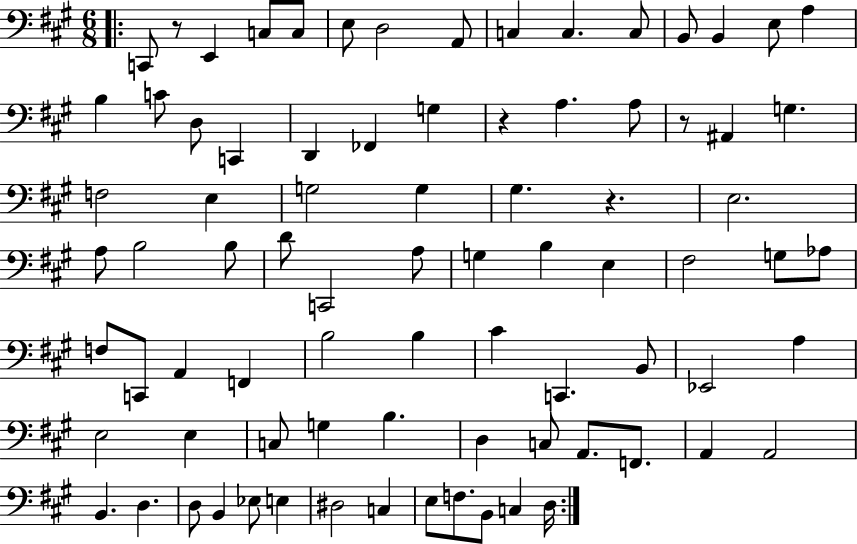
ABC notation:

X:1
T:
M:6/8
L:1/8
K:A clef=bass
|: =C,, z E,,2 =C, =C, | E, D,4 A,, | =C,2 =C,3 =C, | B,, B,,2 E, A,2 |
B,2 =C D, =C,,2 | D,,2 _F,,2 =G,2 | z2 A,3 A, | z ^A,,2 =G,3 |
=F,4 E,2 | =G,4 =G,2 | G,3 z3 | E,6 |
A, B,4 B, | D =C,,4 A, | =G,2 B,2 E,2 | F,4 =G, _A, |
=F, =C,, A,,2 =F,,2 | B,4 B,2 | C2 =C,,3 B,, | _E,,4 A,2 |
E,4 E,2 | =C, =G,2 B,3 | D,2 =C, A,,3/2 =F,,3/2 | A,,2 A,,4 |
B,,3 D,3 | D, B,,2 _E, =E,2 | ^D,4 =C,2 | E, =F,3/2 B,, =C,2 D,/2 :|